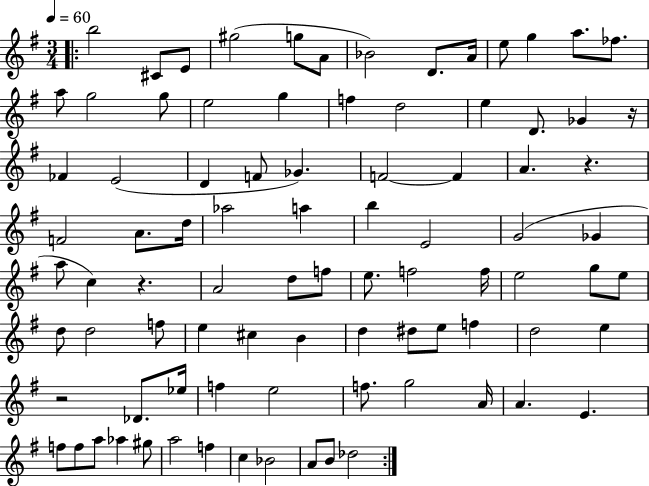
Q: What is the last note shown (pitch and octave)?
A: Db5